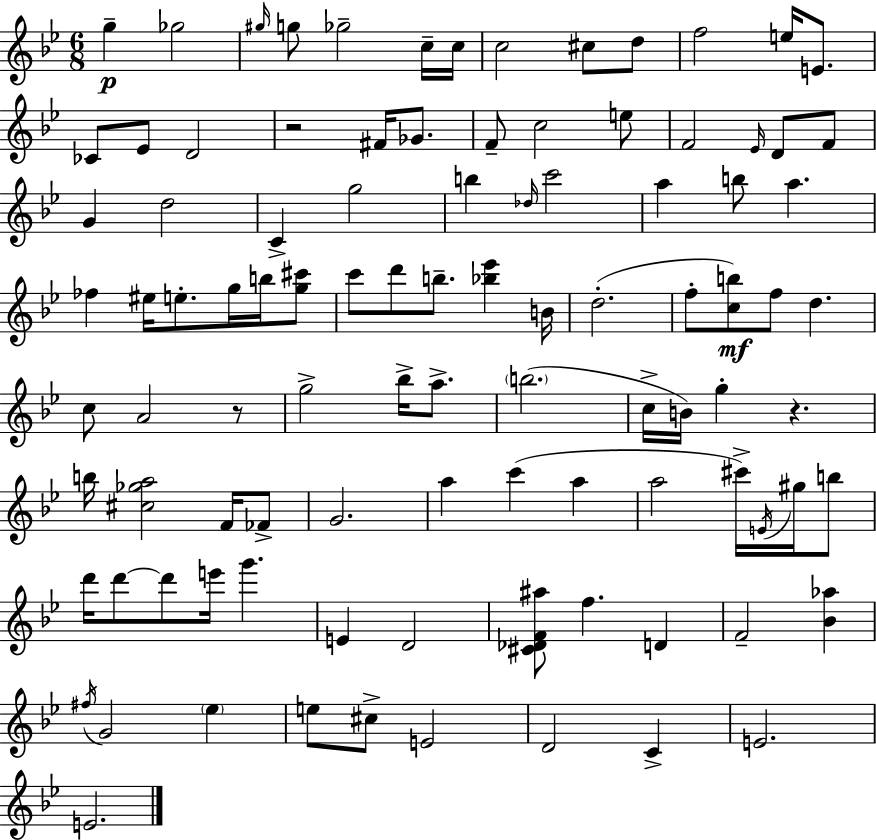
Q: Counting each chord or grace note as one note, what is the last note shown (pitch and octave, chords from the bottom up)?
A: E4